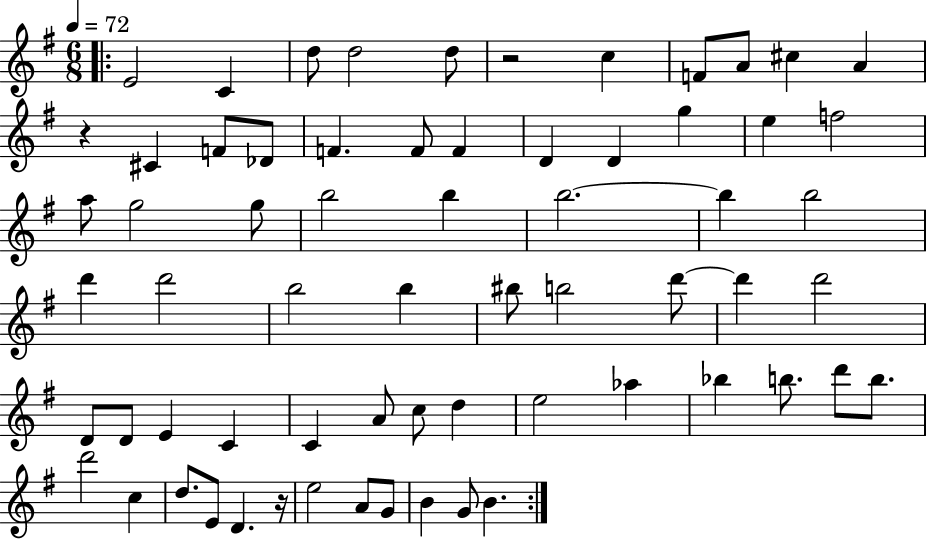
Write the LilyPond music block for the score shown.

{
  \clef treble
  \numericTimeSignature
  \time 6/8
  \key g \major
  \tempo 4 = 72
  \repeat volta 2 { \bar ".|:" e'2 c'4 | d''8 d''2 d''8 | r2 c''4 | f'8 a'8 cis''4 a'4 | \break r4 cis'4 f'8 des'8 | f'4. f'8 f'4 | d'4 d'4 g''4 | e''4 f''2 | \break a''8 g''2 g''8 | b''2 b''4 | b''2.~ | b''4 b''2 | \break d'''4 d'''2 | b''2 b''4 | bis''8 b''2 d'''8~ | d'''4 d'''2 | \break d'8 d'8 e'4 c'4 | c'4 a'8 c''8 d''4 | e''2 aes''4 | bes''4 b''8. d'''8 b''8. | \break d'''2 c''4 | d''8. e'8 d'4. r16 | e''2 a'8 g'8 | b'4 g'8 b'4. | \break }
}